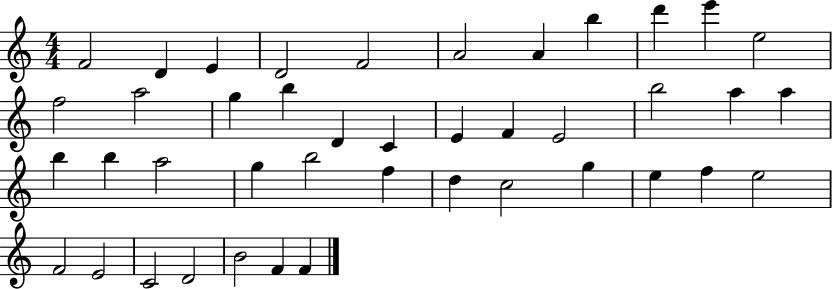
{
  \clef treble
  \numericTimeSignature
  \time 4/4
  \key c \major
  f'2 d'4 e'4 | d'2 f'2 | a'2 a'4 b''4 | d'''4 e'''4 e''2 | \break f''2 a''2 | g''4 b''4 d'4 c'4 | e'4 f'4 e'2 | b''2 a''4 a''4 | \break b''4 b''4 a''2 | g''4 b''2 f''4 | d''4 c''2 g''4 | e''4 f''4 e''2 | \break f'2 e'2 | c'2 d'2 | b'2 f'4 f'4 | \bar "|."
}